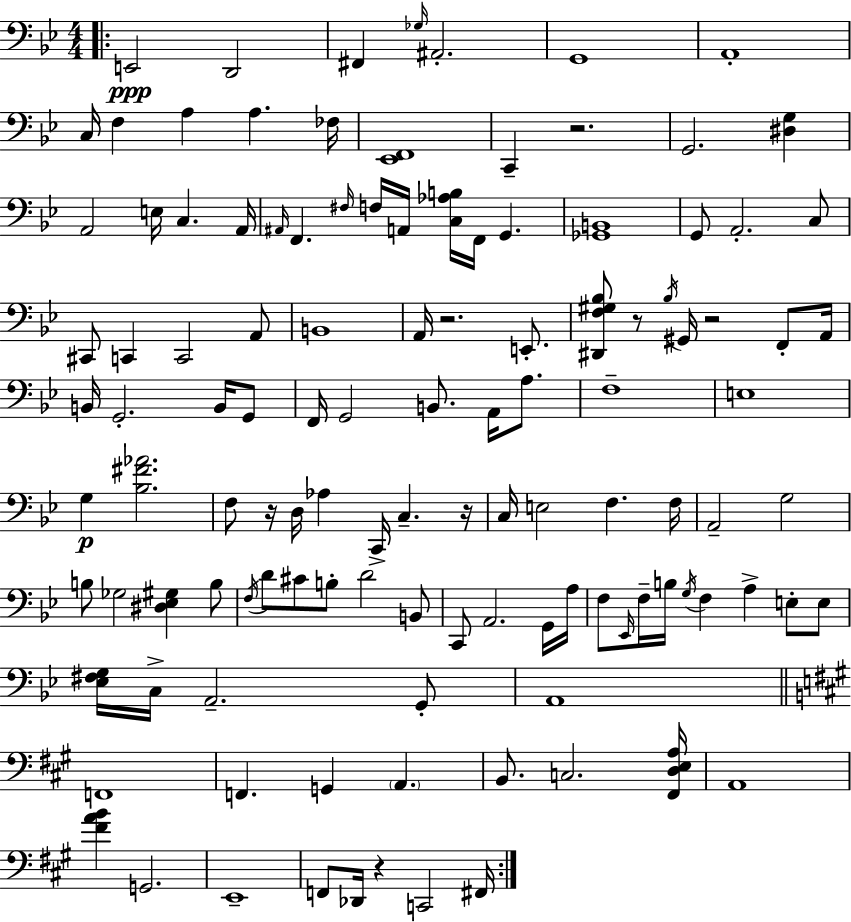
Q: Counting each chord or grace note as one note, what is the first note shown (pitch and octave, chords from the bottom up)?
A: E2